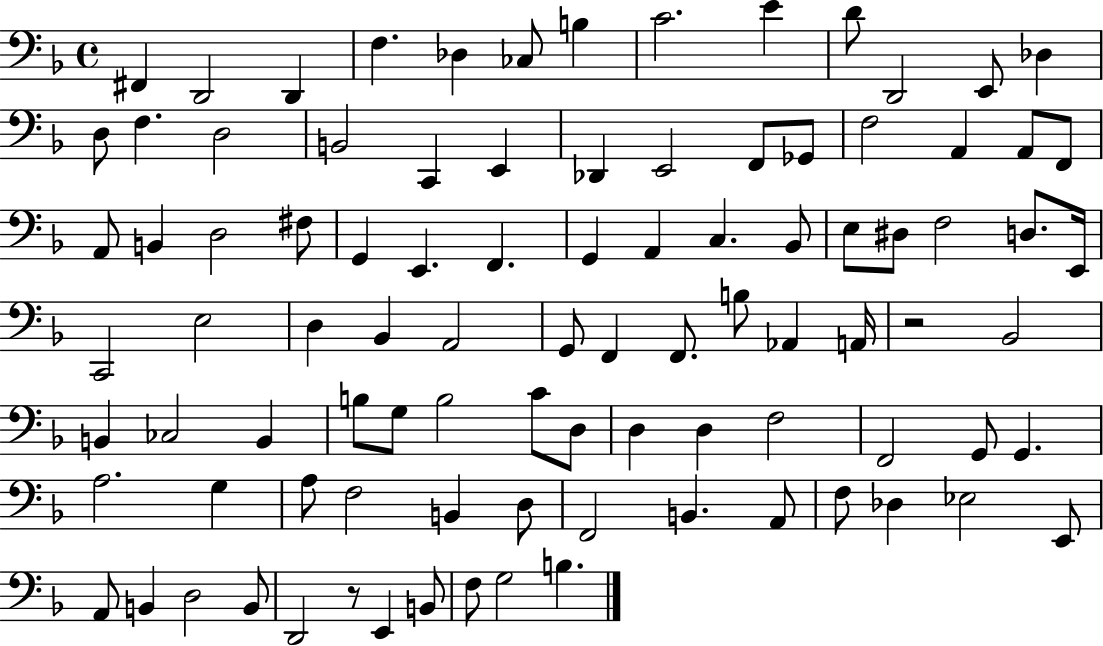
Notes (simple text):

F#2/q D2/h D2/q F3/q. Db3/q Cb3/e B3/q C4/h. E4/q D4/e D2/h E2/e Db3/q D3/e F3/q. D3/h B2/h C2/q E2/q Db2/q E2/h F2/e Gb2/e F3/h A2/q A2/e F2/e A2/e B2/q D3/h F#3/e G2/q E2/q. F2/q. G2/q A2/q C3/q. Bb2/e E3/e D#3/e F3/h D3/e. E2/s C2/h E3/h D3/q Bb2/q A2/h G2/e F2/q F2/e. B3/e Ab2/q A2/s R/h Bb2/h B2/q Cb3/h B2/q B3/e G3/e B3/h C4/e D3/e D3/q D3/q F3/h F2/h G2/e G2/q. A3/h. G3/q A3/e F3/h B2/q D3/e F2/h B2/q. A2/e F3/e Db3/q Eb3/h E2/e A2/e B2/q D3/h B2/e D2/h R/e E2/q B2/e F3/e G3/h B3/q.